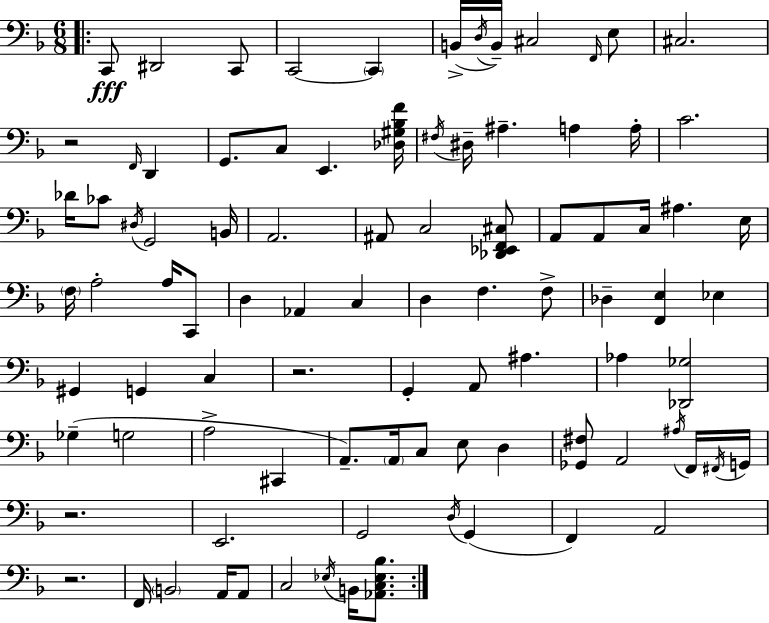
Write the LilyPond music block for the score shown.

{
  \clef bass
  \numericTimeSignature
  \time 6/8
  \key f \major
  \repeat volta 2 { \bar ".|:" c,8\fff dis,2 c,8 | c,2~ \parenthesize c,4 | b,16->( \acciaccatura { d16 } b,16--) cis2 \grace { f,16 } e8 | cis2. | \break r2 \grace { f,16 } d,4 | g,8. c8 e,4. <des gis bes f'>16 | \acciaccatura { fis16 } dis16-- ais4.-- a4 a16-. | c'2. | \break des'16 ces'8 \acciaccatura { dis16 } g,2 b,16 | a,2. | ais,8 c2 <des, ees, f, cis>8 | a,8 a,8 c16 ais4. e16 | \break \parenthesize f16 a2-. a16 c,8 | d4 aes,4 c4 | d4 f4. f8-> | des4-- <f, e>4 ees4 | \break gis,4 g,4 c4 | r2. | g,4-. a,8 ais4. | aes4 <des, ges>2 | \break ges4--( g2 | a2-> cis,4 | a,8.--) \parenthesize a,16 c8 e8 d4 | <ges, fis>8 a,2 \acciaccatura { ais16 } f,16 \acciaccatura { fis,16 } g,16 | \break r2. | e,2. | g,2 \acciaccatura { d16 }( g,4 | f,4) a,2 | \break r2. | f,16 \parenthesize b,2 a,16 a,8 | c2 \acciaccatura { ees16 } b,16 <aes, c ees bes>8. | }
}